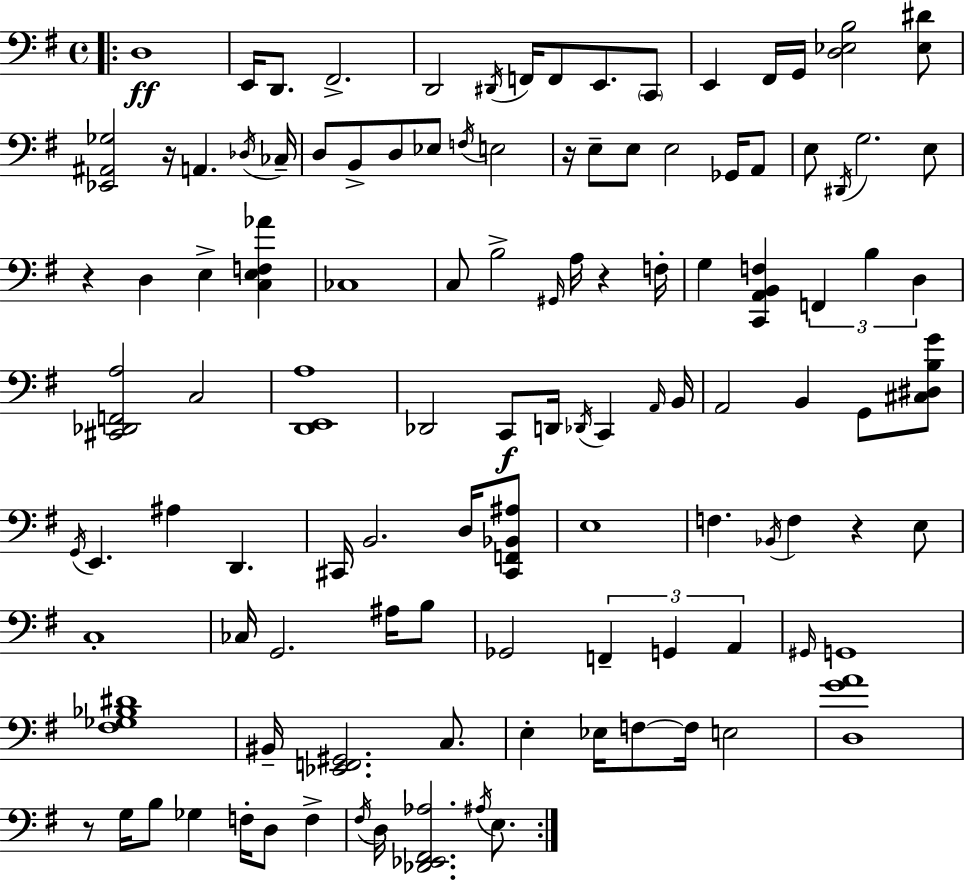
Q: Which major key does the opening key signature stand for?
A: G major